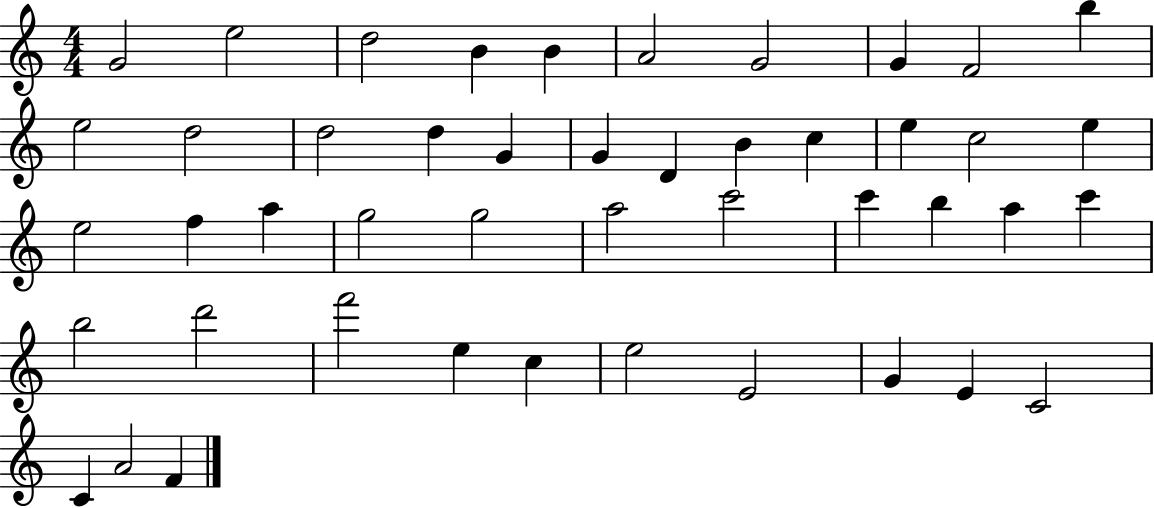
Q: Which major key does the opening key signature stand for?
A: C major